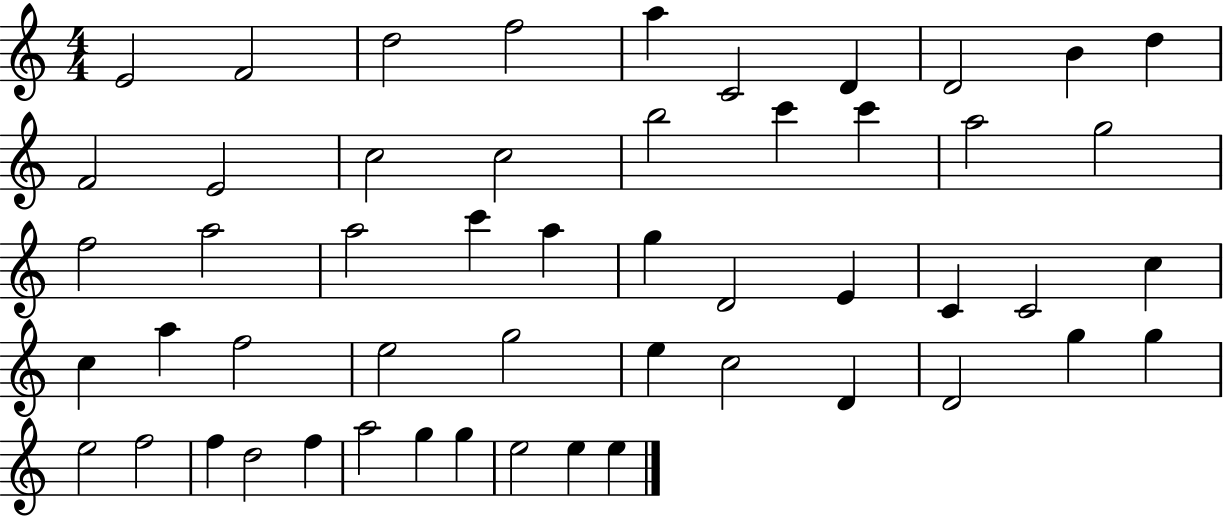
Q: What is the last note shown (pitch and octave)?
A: E5